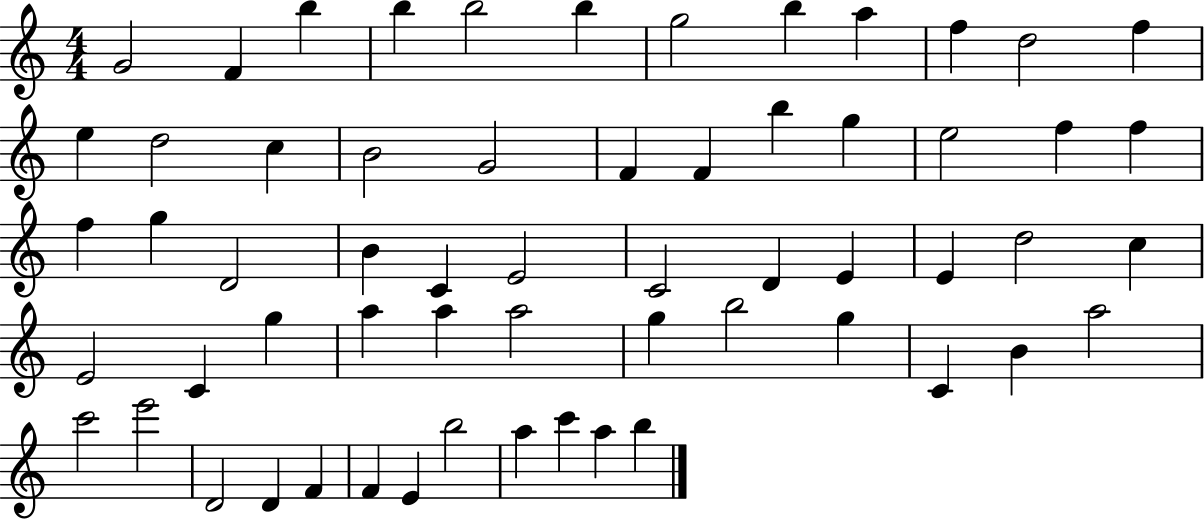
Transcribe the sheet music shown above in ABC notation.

X:1
T:
M:4/4
L:1/8
K:C
G4 F2 b2 | b2 b4 b2 | g4 b2 a2 | f2 d4 f2 |
e2 d4 c2 | B4 G4 | F2 F2 b2 g2 | e4 f2 f2 |
f2 g2 D4 | B2 C2 E4 | C4 D2 E2 | E2 d4 c2 |
E4 C2 g2 | a2 a2 a4 | g2 b4 g2 | C2 B2 a4 |
c'4 e'4 | D4 D2 F2 | F2 E2 b4 | a2 c'2 a2 b2 |]